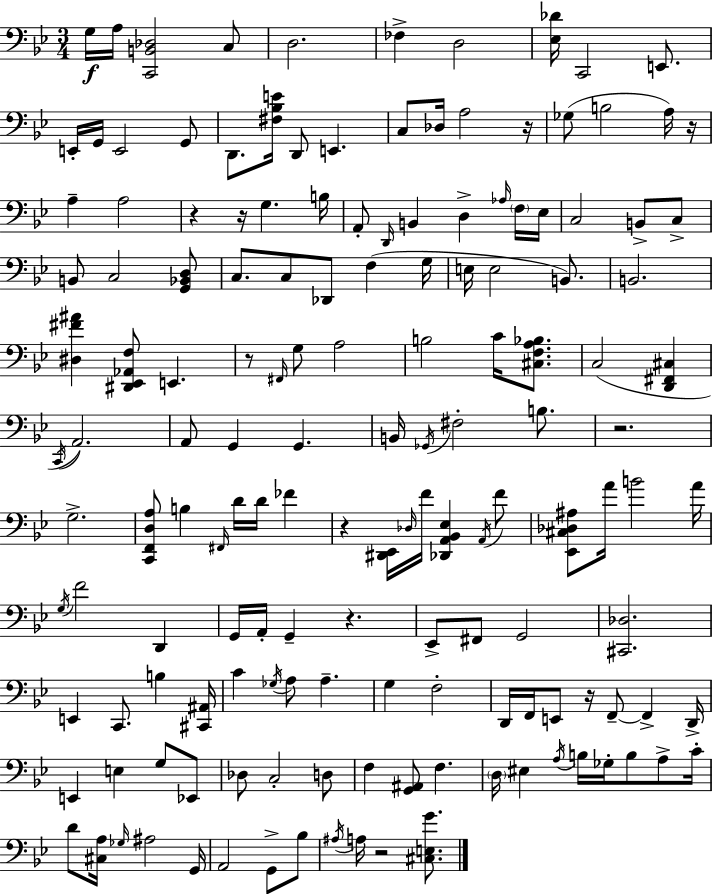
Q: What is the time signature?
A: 3/4